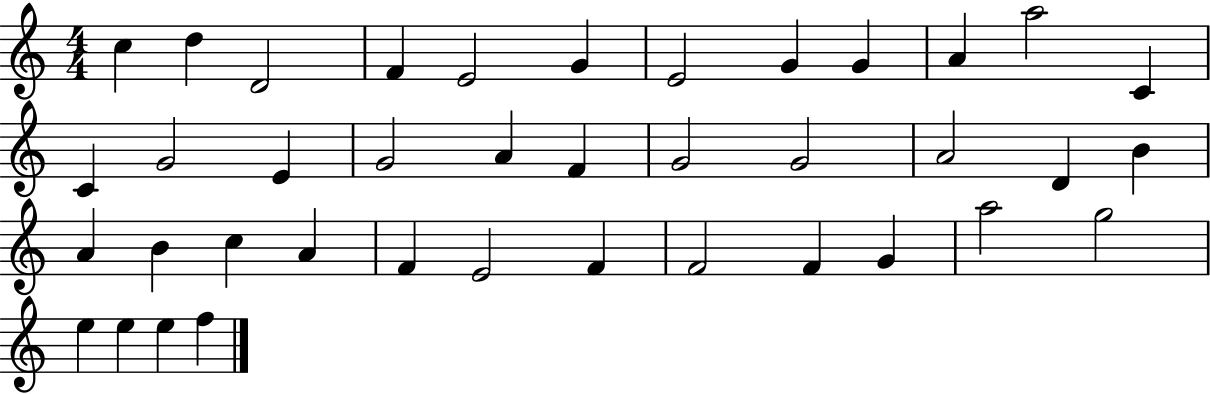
X:1
T:
M:4/4
L:1/8
K:C
c2 d2 D4 | F2 E4 G2 | E4 G2 G2 | A2 a4 C2 |
C2 G4 E2 | G4 A2 F2 | G4 G4 | A4 D2 B2 |
A2 B2 c2 A2 | F2 E4 F2 | F4 F2 G2 | a4 g4 |
e2 e2 e2 f2 |]